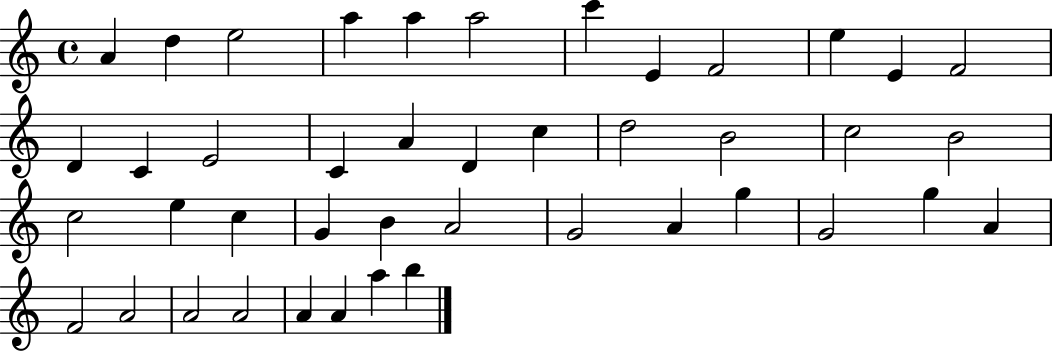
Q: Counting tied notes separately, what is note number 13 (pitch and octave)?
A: D4